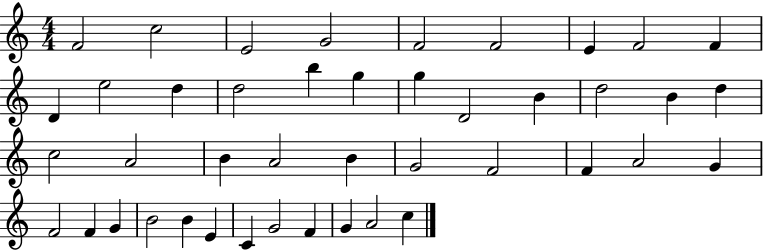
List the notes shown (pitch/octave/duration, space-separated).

F4/h C5/h E4/h G4/h F4/h F4/h E4/q F4/h F4/q D4/q E5/h D5/q D5/h B5/q G5/q G5/q D4/h B4/q D5/h B4/q D5/q C5/h A4/h B4/q A4/h B4/q G4/h F4/h F4/q A4/h G4/q F4/h F4/q G4/q B4/h B4/q E4/q C4/q G4/h F4/q G4/q A4/h C5/q